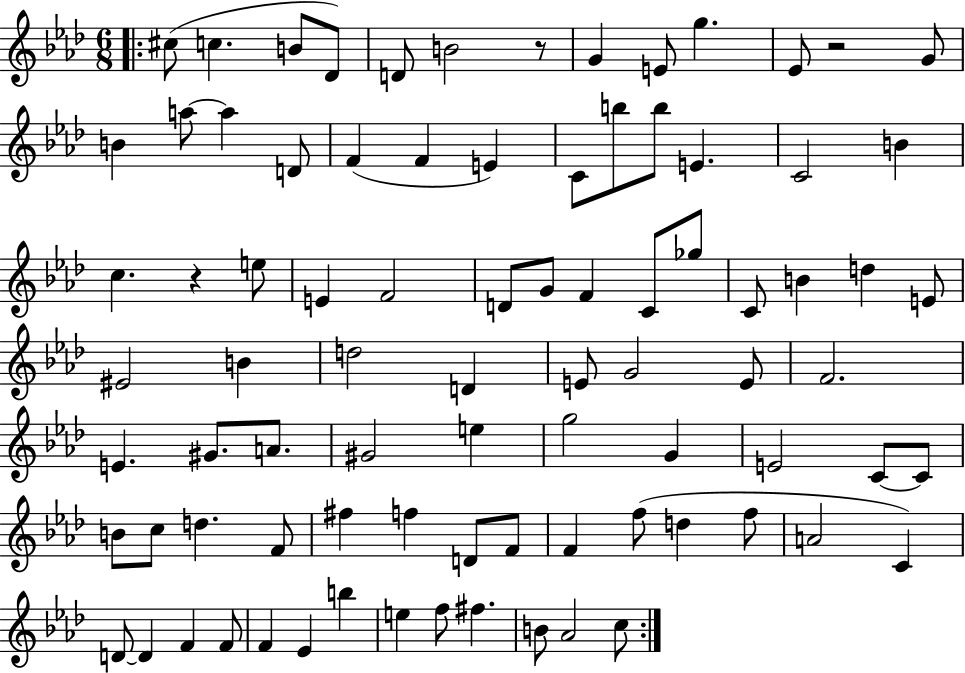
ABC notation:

X:1
T:
M:6/8
L:1/8
K:Ab
|: (^c =c3 =B D) | =D =B4 z | G2 =E g3 | E z4 G |
=B2 =a- =a2 =D | (F2 F2 =E2) | C =b =b =E3 | C4 =B2 |
c3 z2 =e | =E2 F4 | =D G F2 C _g | C =B2 =d2 =E |
^E4 =B2 | =d4 =D2 | =E G4 =E | F6 |
=E3 ^G3/2 =A3/2 | ^G4 =e2 | g4 G2 | =E4 C- C |
=B c =d3 F | ^f2 =f2 =D =F | F2 (f =d2 f | =A4 C2) |
=D- =D2 F2 F | F2 E2 =b2 | =e2 f ^f3 | =B A4 c :|